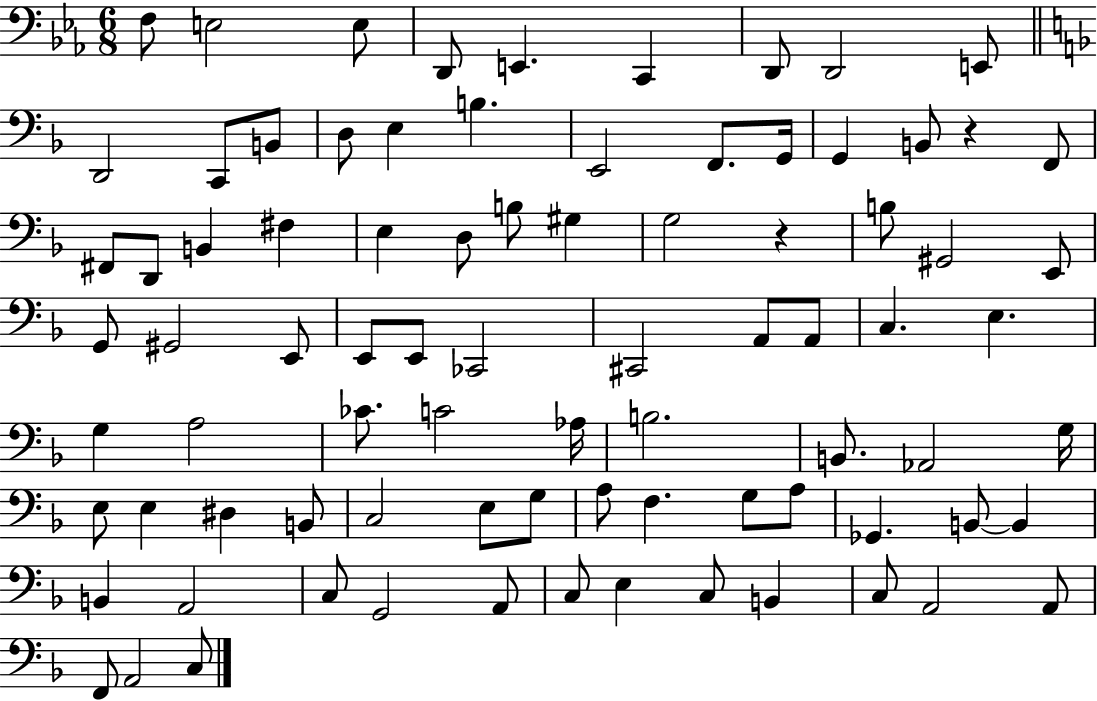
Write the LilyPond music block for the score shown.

{
  \clef bass
  \numericTimeSignature
  \time 6/8
  \key ees \major
  f8 e2 e8 | d,8 e,4. c,4 | d,8 d,2 e,8 | \bar "||" \break \key f \major d,2 c,8 b,8 | d8 e4 b4. | e,2 f,8. g,16 | g,4 b,8 r4 f,8 | \break fis,8 d,8 b,4 fis4 | e4 d8 b8 gis4 | g2 r4 | b8 gis,2 e,8 | \break g,8 gis,2 e,8 | e,8 e,8 ces,2 | cis,2 a,8 a,8 | c4. e4. | \break g4 a2 | ces'8. c'2 aes16 | b2. | b,8. aes,2 g16 | \break e8 e4 dis4 b,8 | c2 e8 g8 | a8 f4. g8 a8 | ges,4. b,8~ b,4 | \break b,4 a,2 | c8 g,2 a,8 | c8 e4 c8 b,4 | c8 a,2 a,8 | \break f,8 a,2 c8 | \bar "|."
}